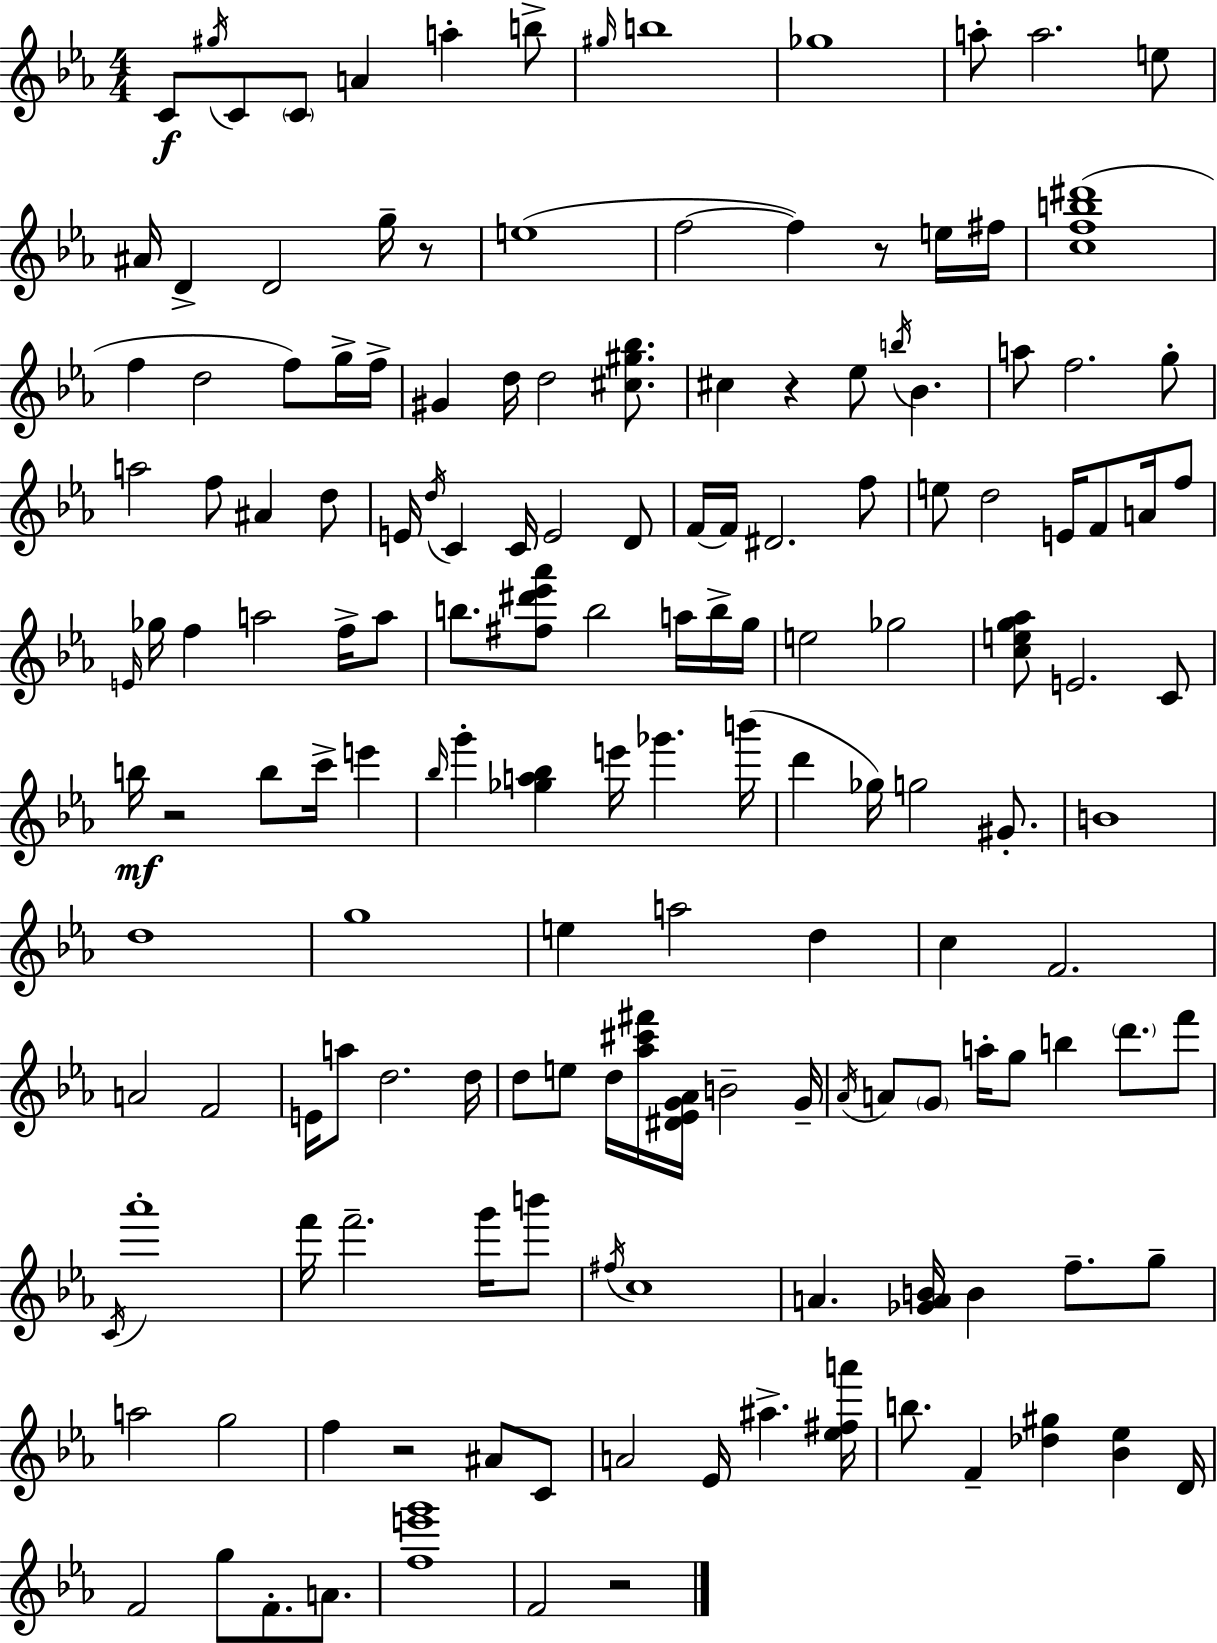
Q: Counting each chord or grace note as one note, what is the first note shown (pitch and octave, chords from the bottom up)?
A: C4